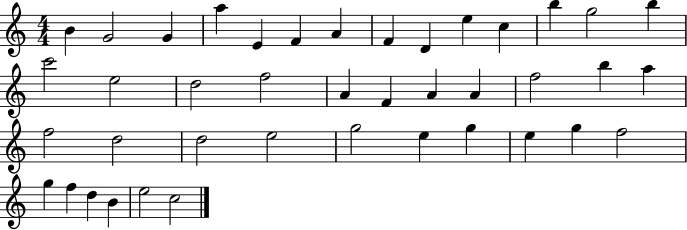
{
  \clef treble
  \numericTimeSignature
  \time 4/4
  \key c \major
  b'4 g'2 g'4 | a''4 e'4 f'4 a'4 | f'4 d'4 e''4 c''4 | b''4 g''2 b''4 | \break c'''2 e''2 | d''2 f''2 | a'4 f'4 a'4 a'4 | f''2 b''4 a''4 | \break f''2 d''2 | d''2 e''2 | g''2 e''4 g''4 | e''4 g''4 f''2 | \break g''4 f''4 d''4 b'4 | e''2 c''2 | \bar "|."
}